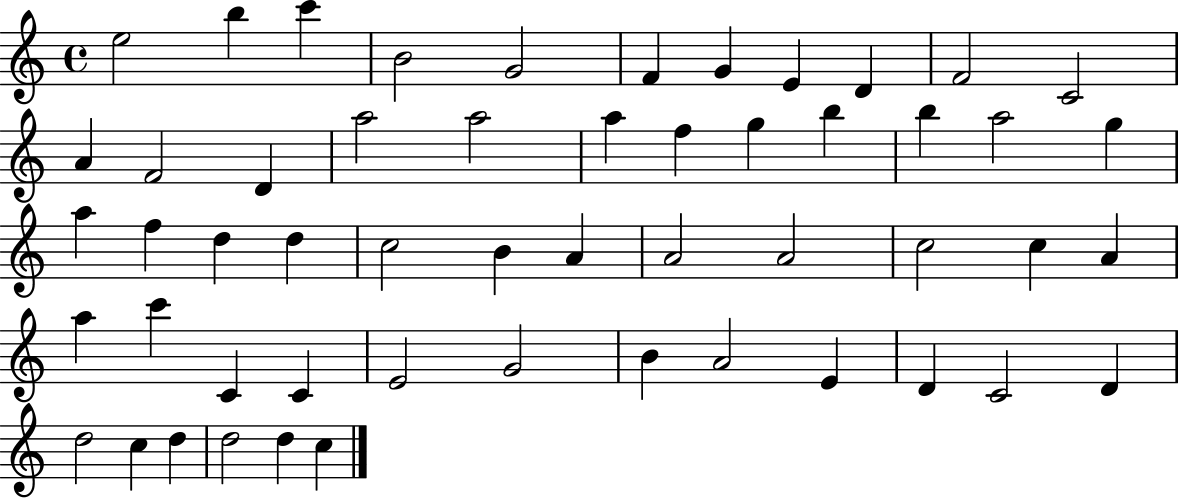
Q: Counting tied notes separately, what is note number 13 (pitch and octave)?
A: F4